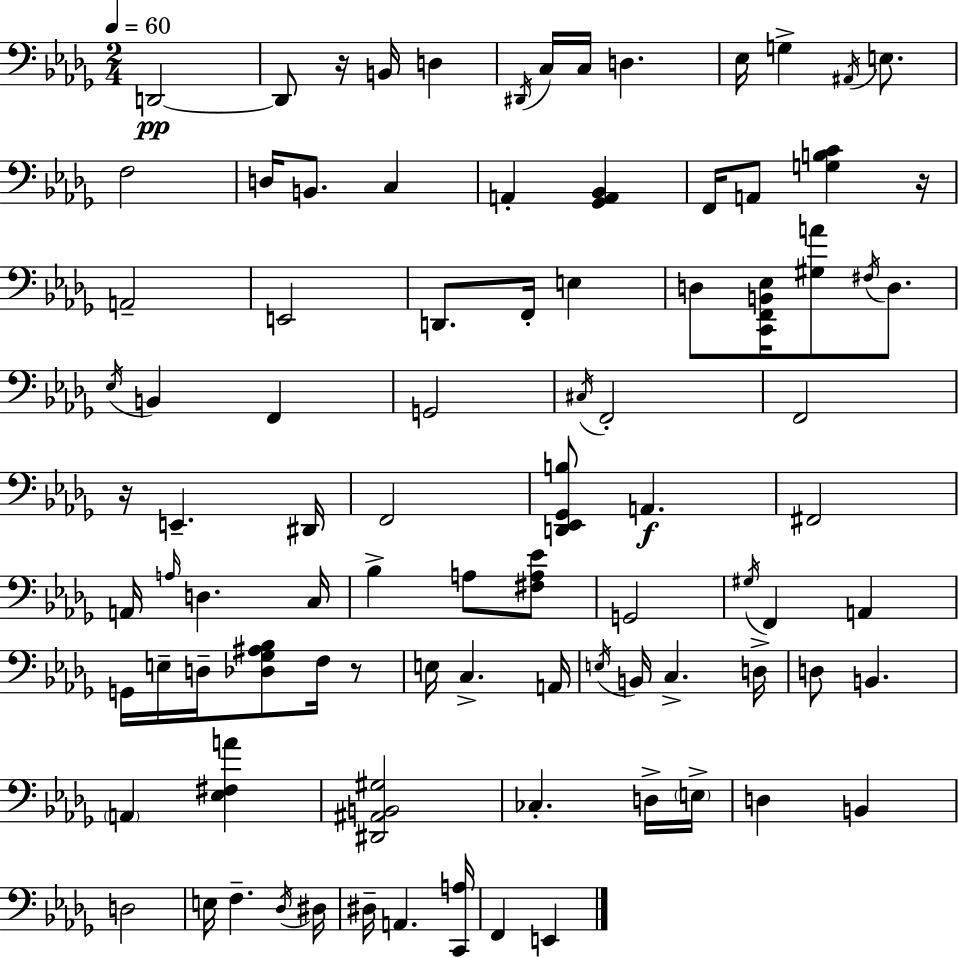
{
  \clef bass
  \numericTimeSignature
  \time 2/4
  \key bes \minor
  \tempo 4 = 60
  d,2~\pp | d,8 r16 b,16 d4 | \acciaccatura { dis,16 } c16 c16 d4. | ees16 g4-> \acciaccatura { ais,16 } e8. | \break f2 | d16 b,8. c4 | a,4-. <ges, a, bes,>4 | f,16 a,8 <g b c'>4 r16 | \break a,2-- | e,2 | d,8. f,16-. e4 | d8 <c, f, b, ees>16 <gis a'>8 \acciaccatura { fis16 } d8. | \break \acciaccatura { ees16 } b,4 f,4 | g,2 | \acciaccatura { cis16 } f,2-. | f,2 | \break r16 e,4.-- dis,16 | f,2 | <d, ees, ges, b>8 a,4.\f | fis,2 | \break a,16 \grace { a16 } d4. c16 | bes4-> a8 <fis a ees'>8 | g,2 | \acciaccatura { gis16 } f,4 a,4 | \break g,16 e16-- d16-- <des ges ais bes>8 f16 r8 | e16 c4.-> a,16 | \acciaccatura { e16 } b,16 c4.-> d16-> | d8 b,4. | \break \parenthesize a,4 <ees fis a'>4 | <dis, ais, b, gis>2 | ces4.-. d16-> \parenthesize e16-> | d4 b,4 | \break d2 | e16 f4.-- \acciaccatura { des16 } dis16 | dis16-- a,4. <c, a>16 | f,4 e,4 | \break \bar "|."
}